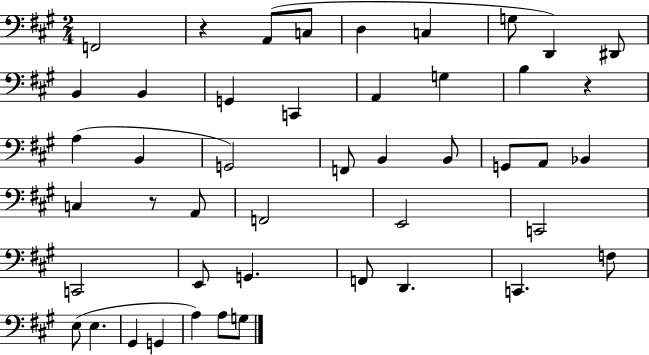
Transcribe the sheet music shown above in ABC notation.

X:1
T:
M:2/4
L:1/8
K:A clef=bass
=F,,4 | z2 (A,, =C, | D,2 =C,2 | =G, D,,2) ^D,, |
B,,2 B,,2 | =G,,2 =C,,2 | A,,2 =G,2 | B,2 z2 |
(A,2 B,,2 | =G,,4) | =F,, B,,2 B,, | =G,, A,, _B,,2 |
=C,2 z A,, | =F,,4 | E,,4 | =C,,4 |
=C,,4 | E,, =G,,3 | =F,, D,,3 | =C,,3 =F, |
(E, E,3 | G,,2 =G,,2 | A,2) A, =G, |]